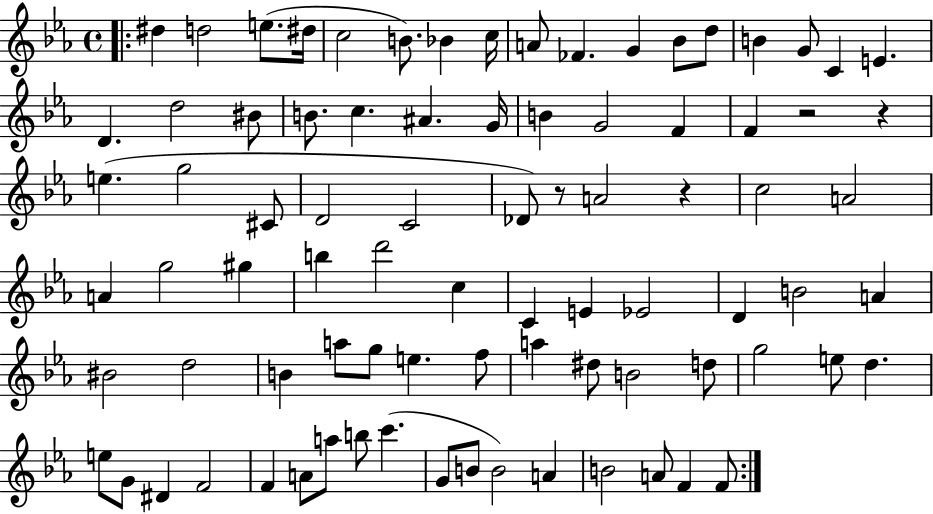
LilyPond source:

{
  \clef treble
  \time 4/4
  \defaultTimeSignature
  \key ees \major
  \repeat volta 2 { \bar ".|:" dis''4 d''2 e''8.( dis''16 | c''2 b'8.) bes'4 c''16 | a'8 fes'4. g'4 bes'8 d''8 | b'4 g'8 c'4 e'4. | \break d'4. d''2 bis'8 | b'8. c''4. ais'4. g'16 | b'4 g'2 f'4 | f'4 r2 r4 | \break e''4.( g''2 cis'8 | d'2 c'2 | des'8) r8 a'2 r4 | c''2 a'2 | \break a'4 g''2 gis''4 | b''4 d'''2 c''4 | c'4 e'4 ees'2 | d'4 b'2 a'4 | \break bis'2 d''2 | b'4 a''8 g''8 e''4. f''8 | a''4 dis''8 b'2 d''8 | g''2 e''8 d''4. | \break e''8 g'8 dis'4 f'2 | f'4 a'8 a''8 b''8 c'''4.( | g'8 b'8 b'2) a'4 | b'2 a'8 f'4 f'8 | \break }
}